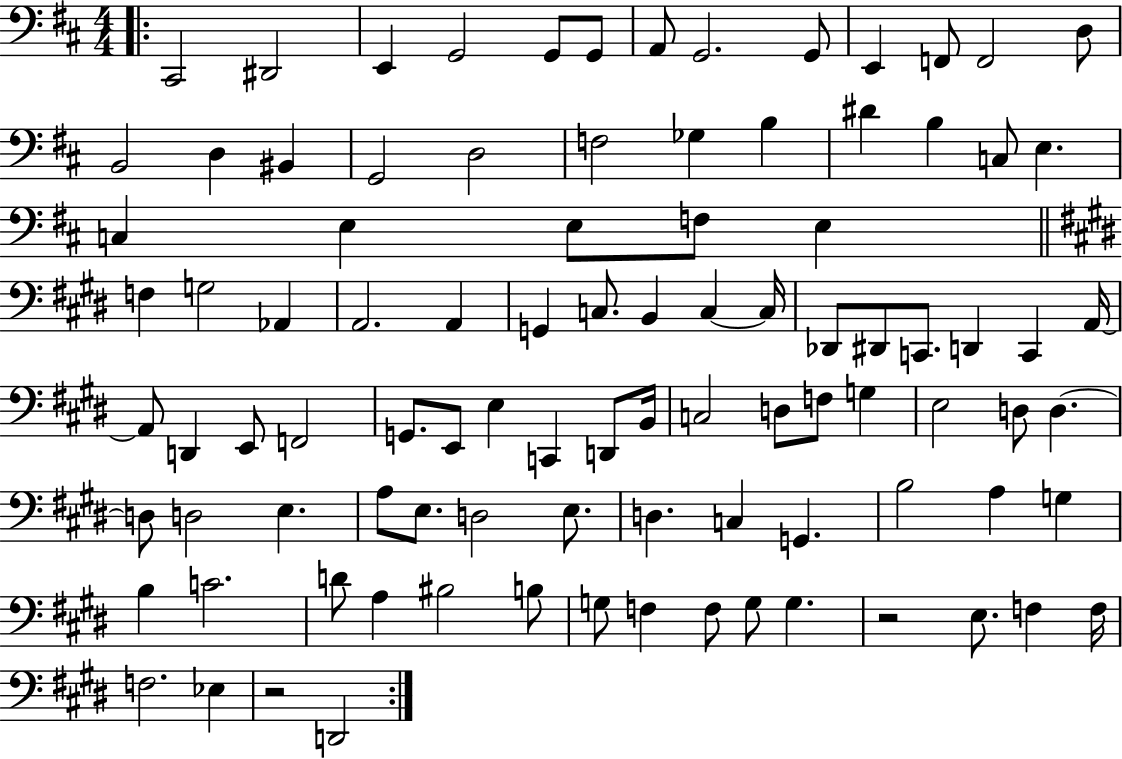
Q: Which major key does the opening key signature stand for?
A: D major